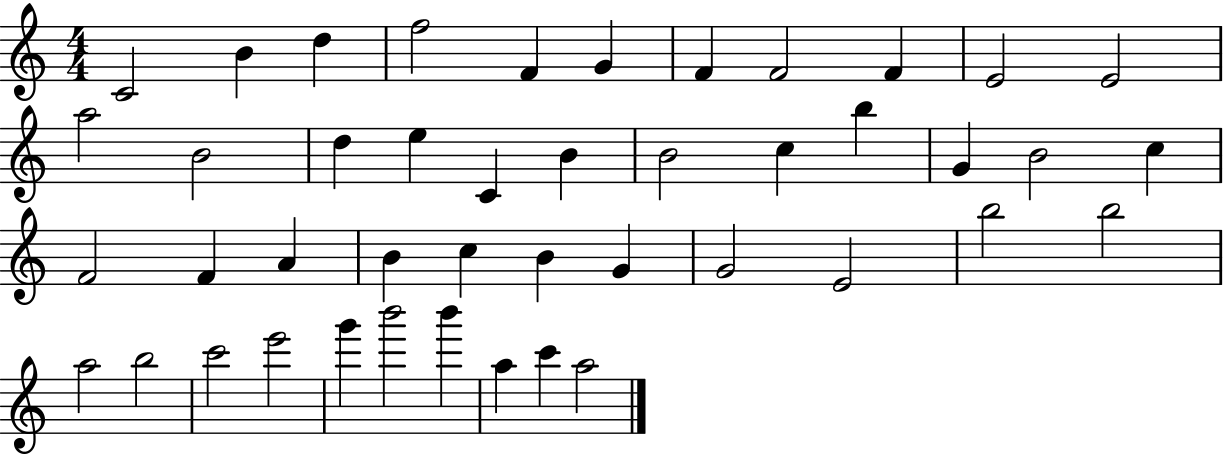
C4/h B4/q D5/q F5/h F4/q G4/q F4/q F4/h F4/q E4/h E4/h A5/h B4/h D5/q E5/q C4/q B4/q B4/h C5/q B5/q G4/q B4/h C5/q F4/h F4/q A4/q B4/q C5/q B4/q G4/q G4/h E4/h B5/h B5/h A5/h B5/h C6/h E6/h G6/q B6/h B6/q A5/q C6/q A5/h